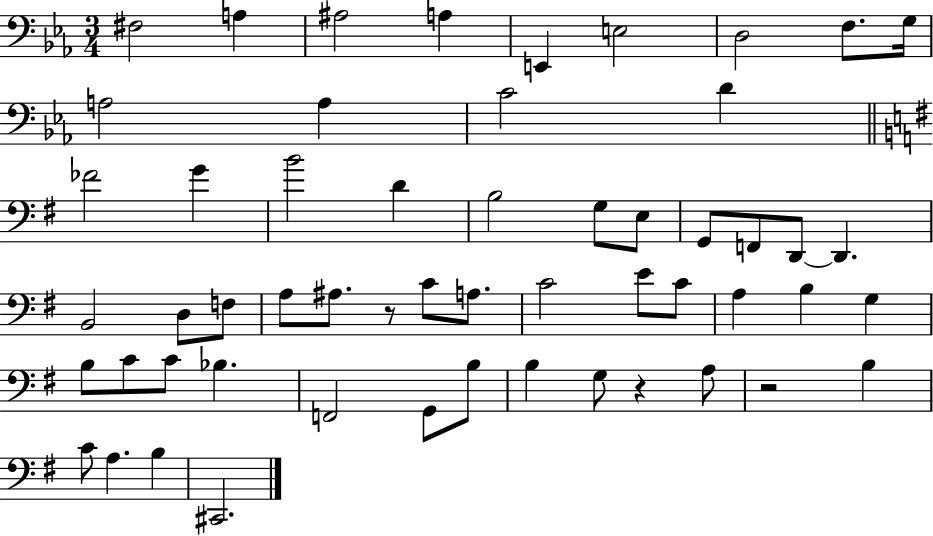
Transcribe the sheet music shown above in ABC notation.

X:1
T:
M:3/4
L:1/8
K:Eb clef=bass
^F,4 =A,2 | ^A,4 =A,2 | =E,,2 =E,4 | D,4 F,3/2 G,/2 |
=A,4 =A,2 | C4 D2 ||
K:G clef=bass
_F4 G2 | B4 D2 | B,4 G, E, | G,, =F,, D,,- D,,3 |
B,,4 D, =F, | A, ^A,3/2 z C =A,3/2 | C4 E C | A,2 B,2 G,2 |
B, C C _B,3 | =F,,4 G,, B, | B,2 G, z2 A, | z4 B,2 |
C A,3 B,2 | ^C,,6 |]